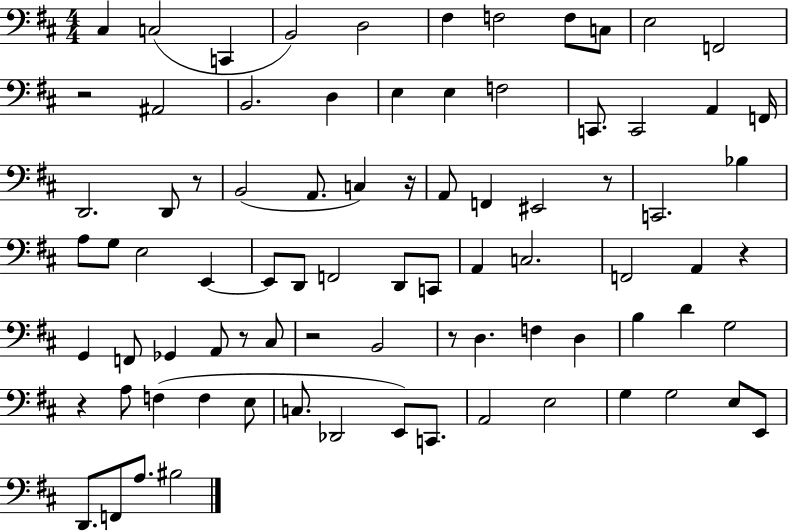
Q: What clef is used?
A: bass